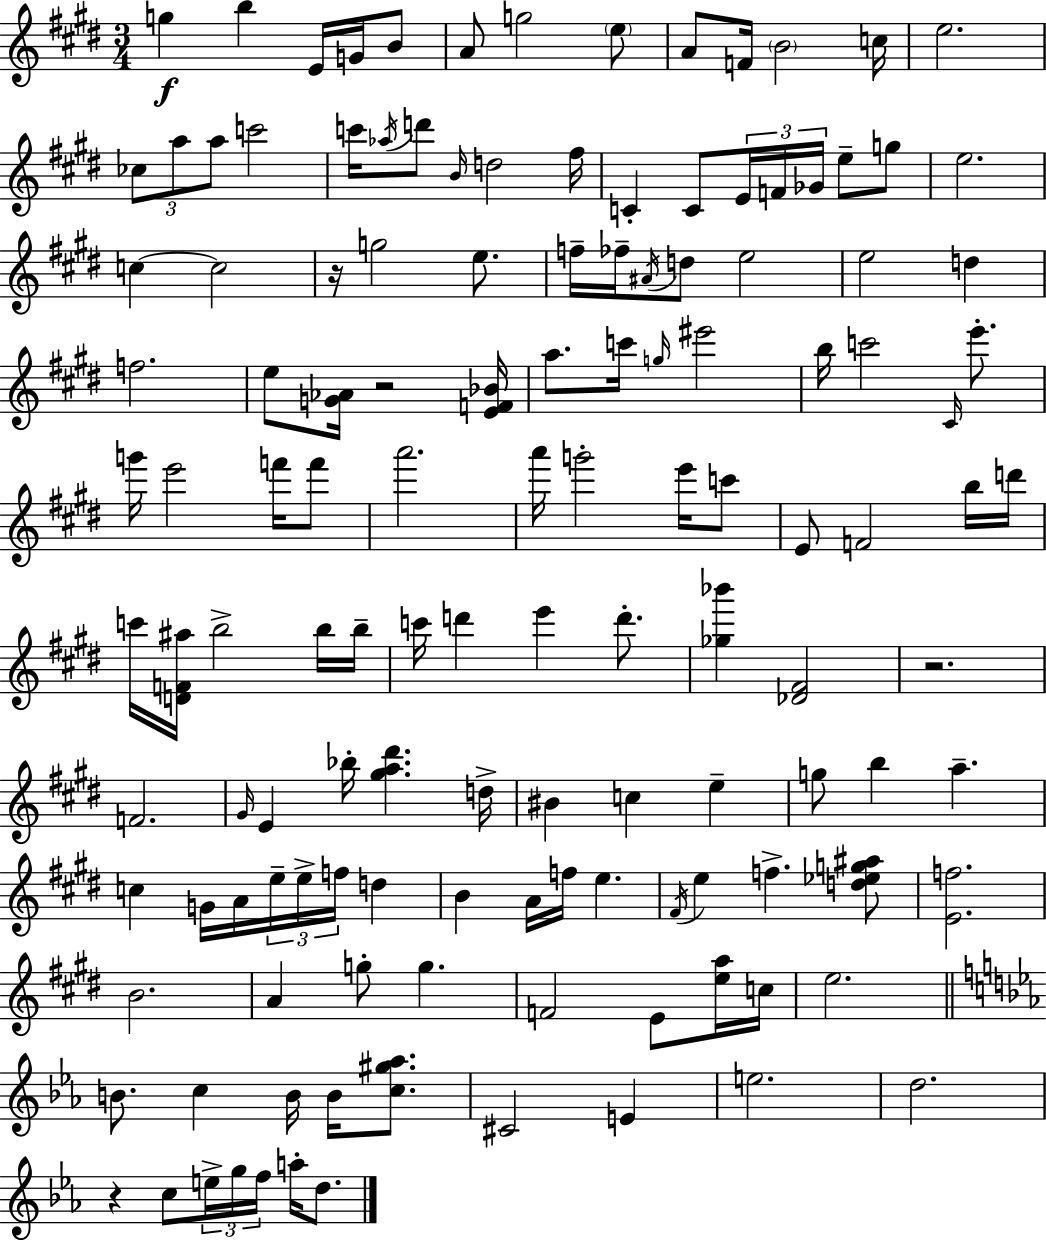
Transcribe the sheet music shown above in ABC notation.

X:1
T:
M:3/4
L:1/8
K:E
!f!=g2 b2 E/2 =G/2 B | A =g4 e | A =F/2 B4 =c/2 | e6 |
(3_c a a =c'4 | =c'/2 {/_a/2} =d' {B/2} =d4 f/2 | .=C2 =C (3E/2 =F/2 _G/2 !tenuto!e =g | e6 |
=c2- =c4 | z/2 =g4 e3/2 | !tenuto!=f/2 !tenuto!_f/2 {/^A/2} =d e4 | e4 =d2 |
=f6 | e [=G_A]/2 z4 [E=F_B]/2 | a3/2 =c'/2 {=g/2} ^e'4 | b/2 =c'4 {^C/2} .e'3/2 |
=g'/2 e'4 =f'/2 =f' | a'6 | a'/2 .=g'4 e'/2 =c' | E =F4 b/2 =d'/2 |
=c'/2 [=D=F^a]/2 !accent!b4 b/2 !tenuto!b/2 | =c'/2 =d'2 e'2 .=d'3/2 | [_g_b']2 [_DF]4 | z6 |
=F6 | {G/2} E2 ._b/2 [gad']3 !accent!=d/2 | ^B2 =c2 !tenuto!e2 | =g b2 !tenuto!a3 |
=c2 =G/2 A/2 (3!tenuto!e/2 !accent!e/2 =f/2 =d2 | B2 A/2 =f/2 e3 | {/F/2} e2 !accent!=f3 [=d_e=g^a] | [E=f]6 |
B6 | A2 .=g =g3 | =F4 E [ea]/2 =c/2 | e6 ||
K:Eb
=B3/2 c2 =B/2 =B/2 [c^ga]3/2 | ^C4 =E2 | =e6 | d6 |
z2 c (3!accent!=e/2 g/2 f/2 .=a/2 d3/2 |]